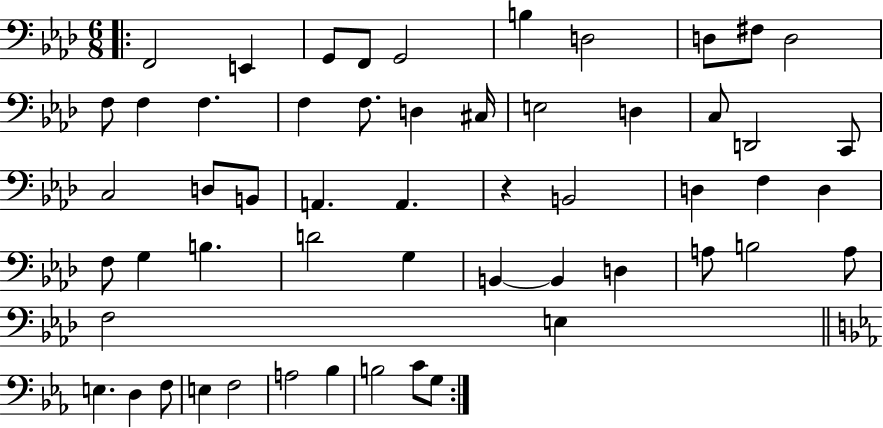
X:1
T:
M:6/8
L:1/8
K:Ab clef=bass
|: F,,4 =E,,2 | G,, F,, G,,4 | =B,2 =D,4 | =D, ^F, =D,4 |
F, F,2 F,3 | F,2 F,3/2 =D,2 ^C,/2 | =E,4 =D,2 | C, =D,,4 C,, |
C,4 =D, =B,, | =A,,3 =A,,3 | z2 =B,,4 | =D,2 F,2 =D,2 |
F, G,2 =B,3 | =D4 G,2 | =B,,2- =B,,2 =D,2 | =A, =B,4 =A, |
F,4 =E,2 ||
K:Eb clef=bass
=E,3 D,2 F, | =E,2 F,4 | =A,4 B,2 | =B,4 C G, :|